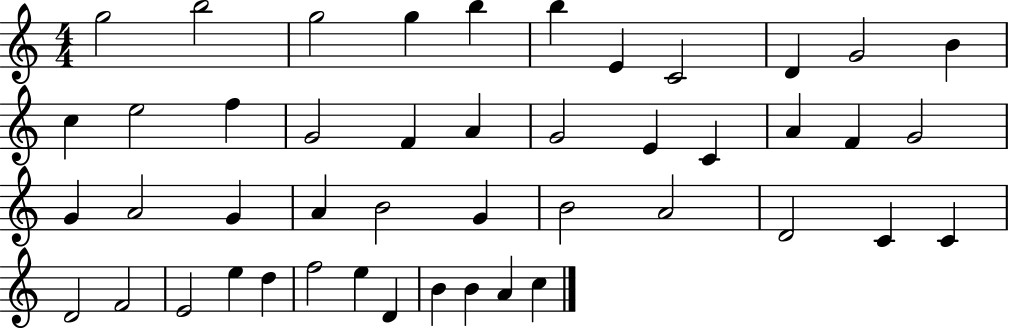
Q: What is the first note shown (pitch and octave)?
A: G5